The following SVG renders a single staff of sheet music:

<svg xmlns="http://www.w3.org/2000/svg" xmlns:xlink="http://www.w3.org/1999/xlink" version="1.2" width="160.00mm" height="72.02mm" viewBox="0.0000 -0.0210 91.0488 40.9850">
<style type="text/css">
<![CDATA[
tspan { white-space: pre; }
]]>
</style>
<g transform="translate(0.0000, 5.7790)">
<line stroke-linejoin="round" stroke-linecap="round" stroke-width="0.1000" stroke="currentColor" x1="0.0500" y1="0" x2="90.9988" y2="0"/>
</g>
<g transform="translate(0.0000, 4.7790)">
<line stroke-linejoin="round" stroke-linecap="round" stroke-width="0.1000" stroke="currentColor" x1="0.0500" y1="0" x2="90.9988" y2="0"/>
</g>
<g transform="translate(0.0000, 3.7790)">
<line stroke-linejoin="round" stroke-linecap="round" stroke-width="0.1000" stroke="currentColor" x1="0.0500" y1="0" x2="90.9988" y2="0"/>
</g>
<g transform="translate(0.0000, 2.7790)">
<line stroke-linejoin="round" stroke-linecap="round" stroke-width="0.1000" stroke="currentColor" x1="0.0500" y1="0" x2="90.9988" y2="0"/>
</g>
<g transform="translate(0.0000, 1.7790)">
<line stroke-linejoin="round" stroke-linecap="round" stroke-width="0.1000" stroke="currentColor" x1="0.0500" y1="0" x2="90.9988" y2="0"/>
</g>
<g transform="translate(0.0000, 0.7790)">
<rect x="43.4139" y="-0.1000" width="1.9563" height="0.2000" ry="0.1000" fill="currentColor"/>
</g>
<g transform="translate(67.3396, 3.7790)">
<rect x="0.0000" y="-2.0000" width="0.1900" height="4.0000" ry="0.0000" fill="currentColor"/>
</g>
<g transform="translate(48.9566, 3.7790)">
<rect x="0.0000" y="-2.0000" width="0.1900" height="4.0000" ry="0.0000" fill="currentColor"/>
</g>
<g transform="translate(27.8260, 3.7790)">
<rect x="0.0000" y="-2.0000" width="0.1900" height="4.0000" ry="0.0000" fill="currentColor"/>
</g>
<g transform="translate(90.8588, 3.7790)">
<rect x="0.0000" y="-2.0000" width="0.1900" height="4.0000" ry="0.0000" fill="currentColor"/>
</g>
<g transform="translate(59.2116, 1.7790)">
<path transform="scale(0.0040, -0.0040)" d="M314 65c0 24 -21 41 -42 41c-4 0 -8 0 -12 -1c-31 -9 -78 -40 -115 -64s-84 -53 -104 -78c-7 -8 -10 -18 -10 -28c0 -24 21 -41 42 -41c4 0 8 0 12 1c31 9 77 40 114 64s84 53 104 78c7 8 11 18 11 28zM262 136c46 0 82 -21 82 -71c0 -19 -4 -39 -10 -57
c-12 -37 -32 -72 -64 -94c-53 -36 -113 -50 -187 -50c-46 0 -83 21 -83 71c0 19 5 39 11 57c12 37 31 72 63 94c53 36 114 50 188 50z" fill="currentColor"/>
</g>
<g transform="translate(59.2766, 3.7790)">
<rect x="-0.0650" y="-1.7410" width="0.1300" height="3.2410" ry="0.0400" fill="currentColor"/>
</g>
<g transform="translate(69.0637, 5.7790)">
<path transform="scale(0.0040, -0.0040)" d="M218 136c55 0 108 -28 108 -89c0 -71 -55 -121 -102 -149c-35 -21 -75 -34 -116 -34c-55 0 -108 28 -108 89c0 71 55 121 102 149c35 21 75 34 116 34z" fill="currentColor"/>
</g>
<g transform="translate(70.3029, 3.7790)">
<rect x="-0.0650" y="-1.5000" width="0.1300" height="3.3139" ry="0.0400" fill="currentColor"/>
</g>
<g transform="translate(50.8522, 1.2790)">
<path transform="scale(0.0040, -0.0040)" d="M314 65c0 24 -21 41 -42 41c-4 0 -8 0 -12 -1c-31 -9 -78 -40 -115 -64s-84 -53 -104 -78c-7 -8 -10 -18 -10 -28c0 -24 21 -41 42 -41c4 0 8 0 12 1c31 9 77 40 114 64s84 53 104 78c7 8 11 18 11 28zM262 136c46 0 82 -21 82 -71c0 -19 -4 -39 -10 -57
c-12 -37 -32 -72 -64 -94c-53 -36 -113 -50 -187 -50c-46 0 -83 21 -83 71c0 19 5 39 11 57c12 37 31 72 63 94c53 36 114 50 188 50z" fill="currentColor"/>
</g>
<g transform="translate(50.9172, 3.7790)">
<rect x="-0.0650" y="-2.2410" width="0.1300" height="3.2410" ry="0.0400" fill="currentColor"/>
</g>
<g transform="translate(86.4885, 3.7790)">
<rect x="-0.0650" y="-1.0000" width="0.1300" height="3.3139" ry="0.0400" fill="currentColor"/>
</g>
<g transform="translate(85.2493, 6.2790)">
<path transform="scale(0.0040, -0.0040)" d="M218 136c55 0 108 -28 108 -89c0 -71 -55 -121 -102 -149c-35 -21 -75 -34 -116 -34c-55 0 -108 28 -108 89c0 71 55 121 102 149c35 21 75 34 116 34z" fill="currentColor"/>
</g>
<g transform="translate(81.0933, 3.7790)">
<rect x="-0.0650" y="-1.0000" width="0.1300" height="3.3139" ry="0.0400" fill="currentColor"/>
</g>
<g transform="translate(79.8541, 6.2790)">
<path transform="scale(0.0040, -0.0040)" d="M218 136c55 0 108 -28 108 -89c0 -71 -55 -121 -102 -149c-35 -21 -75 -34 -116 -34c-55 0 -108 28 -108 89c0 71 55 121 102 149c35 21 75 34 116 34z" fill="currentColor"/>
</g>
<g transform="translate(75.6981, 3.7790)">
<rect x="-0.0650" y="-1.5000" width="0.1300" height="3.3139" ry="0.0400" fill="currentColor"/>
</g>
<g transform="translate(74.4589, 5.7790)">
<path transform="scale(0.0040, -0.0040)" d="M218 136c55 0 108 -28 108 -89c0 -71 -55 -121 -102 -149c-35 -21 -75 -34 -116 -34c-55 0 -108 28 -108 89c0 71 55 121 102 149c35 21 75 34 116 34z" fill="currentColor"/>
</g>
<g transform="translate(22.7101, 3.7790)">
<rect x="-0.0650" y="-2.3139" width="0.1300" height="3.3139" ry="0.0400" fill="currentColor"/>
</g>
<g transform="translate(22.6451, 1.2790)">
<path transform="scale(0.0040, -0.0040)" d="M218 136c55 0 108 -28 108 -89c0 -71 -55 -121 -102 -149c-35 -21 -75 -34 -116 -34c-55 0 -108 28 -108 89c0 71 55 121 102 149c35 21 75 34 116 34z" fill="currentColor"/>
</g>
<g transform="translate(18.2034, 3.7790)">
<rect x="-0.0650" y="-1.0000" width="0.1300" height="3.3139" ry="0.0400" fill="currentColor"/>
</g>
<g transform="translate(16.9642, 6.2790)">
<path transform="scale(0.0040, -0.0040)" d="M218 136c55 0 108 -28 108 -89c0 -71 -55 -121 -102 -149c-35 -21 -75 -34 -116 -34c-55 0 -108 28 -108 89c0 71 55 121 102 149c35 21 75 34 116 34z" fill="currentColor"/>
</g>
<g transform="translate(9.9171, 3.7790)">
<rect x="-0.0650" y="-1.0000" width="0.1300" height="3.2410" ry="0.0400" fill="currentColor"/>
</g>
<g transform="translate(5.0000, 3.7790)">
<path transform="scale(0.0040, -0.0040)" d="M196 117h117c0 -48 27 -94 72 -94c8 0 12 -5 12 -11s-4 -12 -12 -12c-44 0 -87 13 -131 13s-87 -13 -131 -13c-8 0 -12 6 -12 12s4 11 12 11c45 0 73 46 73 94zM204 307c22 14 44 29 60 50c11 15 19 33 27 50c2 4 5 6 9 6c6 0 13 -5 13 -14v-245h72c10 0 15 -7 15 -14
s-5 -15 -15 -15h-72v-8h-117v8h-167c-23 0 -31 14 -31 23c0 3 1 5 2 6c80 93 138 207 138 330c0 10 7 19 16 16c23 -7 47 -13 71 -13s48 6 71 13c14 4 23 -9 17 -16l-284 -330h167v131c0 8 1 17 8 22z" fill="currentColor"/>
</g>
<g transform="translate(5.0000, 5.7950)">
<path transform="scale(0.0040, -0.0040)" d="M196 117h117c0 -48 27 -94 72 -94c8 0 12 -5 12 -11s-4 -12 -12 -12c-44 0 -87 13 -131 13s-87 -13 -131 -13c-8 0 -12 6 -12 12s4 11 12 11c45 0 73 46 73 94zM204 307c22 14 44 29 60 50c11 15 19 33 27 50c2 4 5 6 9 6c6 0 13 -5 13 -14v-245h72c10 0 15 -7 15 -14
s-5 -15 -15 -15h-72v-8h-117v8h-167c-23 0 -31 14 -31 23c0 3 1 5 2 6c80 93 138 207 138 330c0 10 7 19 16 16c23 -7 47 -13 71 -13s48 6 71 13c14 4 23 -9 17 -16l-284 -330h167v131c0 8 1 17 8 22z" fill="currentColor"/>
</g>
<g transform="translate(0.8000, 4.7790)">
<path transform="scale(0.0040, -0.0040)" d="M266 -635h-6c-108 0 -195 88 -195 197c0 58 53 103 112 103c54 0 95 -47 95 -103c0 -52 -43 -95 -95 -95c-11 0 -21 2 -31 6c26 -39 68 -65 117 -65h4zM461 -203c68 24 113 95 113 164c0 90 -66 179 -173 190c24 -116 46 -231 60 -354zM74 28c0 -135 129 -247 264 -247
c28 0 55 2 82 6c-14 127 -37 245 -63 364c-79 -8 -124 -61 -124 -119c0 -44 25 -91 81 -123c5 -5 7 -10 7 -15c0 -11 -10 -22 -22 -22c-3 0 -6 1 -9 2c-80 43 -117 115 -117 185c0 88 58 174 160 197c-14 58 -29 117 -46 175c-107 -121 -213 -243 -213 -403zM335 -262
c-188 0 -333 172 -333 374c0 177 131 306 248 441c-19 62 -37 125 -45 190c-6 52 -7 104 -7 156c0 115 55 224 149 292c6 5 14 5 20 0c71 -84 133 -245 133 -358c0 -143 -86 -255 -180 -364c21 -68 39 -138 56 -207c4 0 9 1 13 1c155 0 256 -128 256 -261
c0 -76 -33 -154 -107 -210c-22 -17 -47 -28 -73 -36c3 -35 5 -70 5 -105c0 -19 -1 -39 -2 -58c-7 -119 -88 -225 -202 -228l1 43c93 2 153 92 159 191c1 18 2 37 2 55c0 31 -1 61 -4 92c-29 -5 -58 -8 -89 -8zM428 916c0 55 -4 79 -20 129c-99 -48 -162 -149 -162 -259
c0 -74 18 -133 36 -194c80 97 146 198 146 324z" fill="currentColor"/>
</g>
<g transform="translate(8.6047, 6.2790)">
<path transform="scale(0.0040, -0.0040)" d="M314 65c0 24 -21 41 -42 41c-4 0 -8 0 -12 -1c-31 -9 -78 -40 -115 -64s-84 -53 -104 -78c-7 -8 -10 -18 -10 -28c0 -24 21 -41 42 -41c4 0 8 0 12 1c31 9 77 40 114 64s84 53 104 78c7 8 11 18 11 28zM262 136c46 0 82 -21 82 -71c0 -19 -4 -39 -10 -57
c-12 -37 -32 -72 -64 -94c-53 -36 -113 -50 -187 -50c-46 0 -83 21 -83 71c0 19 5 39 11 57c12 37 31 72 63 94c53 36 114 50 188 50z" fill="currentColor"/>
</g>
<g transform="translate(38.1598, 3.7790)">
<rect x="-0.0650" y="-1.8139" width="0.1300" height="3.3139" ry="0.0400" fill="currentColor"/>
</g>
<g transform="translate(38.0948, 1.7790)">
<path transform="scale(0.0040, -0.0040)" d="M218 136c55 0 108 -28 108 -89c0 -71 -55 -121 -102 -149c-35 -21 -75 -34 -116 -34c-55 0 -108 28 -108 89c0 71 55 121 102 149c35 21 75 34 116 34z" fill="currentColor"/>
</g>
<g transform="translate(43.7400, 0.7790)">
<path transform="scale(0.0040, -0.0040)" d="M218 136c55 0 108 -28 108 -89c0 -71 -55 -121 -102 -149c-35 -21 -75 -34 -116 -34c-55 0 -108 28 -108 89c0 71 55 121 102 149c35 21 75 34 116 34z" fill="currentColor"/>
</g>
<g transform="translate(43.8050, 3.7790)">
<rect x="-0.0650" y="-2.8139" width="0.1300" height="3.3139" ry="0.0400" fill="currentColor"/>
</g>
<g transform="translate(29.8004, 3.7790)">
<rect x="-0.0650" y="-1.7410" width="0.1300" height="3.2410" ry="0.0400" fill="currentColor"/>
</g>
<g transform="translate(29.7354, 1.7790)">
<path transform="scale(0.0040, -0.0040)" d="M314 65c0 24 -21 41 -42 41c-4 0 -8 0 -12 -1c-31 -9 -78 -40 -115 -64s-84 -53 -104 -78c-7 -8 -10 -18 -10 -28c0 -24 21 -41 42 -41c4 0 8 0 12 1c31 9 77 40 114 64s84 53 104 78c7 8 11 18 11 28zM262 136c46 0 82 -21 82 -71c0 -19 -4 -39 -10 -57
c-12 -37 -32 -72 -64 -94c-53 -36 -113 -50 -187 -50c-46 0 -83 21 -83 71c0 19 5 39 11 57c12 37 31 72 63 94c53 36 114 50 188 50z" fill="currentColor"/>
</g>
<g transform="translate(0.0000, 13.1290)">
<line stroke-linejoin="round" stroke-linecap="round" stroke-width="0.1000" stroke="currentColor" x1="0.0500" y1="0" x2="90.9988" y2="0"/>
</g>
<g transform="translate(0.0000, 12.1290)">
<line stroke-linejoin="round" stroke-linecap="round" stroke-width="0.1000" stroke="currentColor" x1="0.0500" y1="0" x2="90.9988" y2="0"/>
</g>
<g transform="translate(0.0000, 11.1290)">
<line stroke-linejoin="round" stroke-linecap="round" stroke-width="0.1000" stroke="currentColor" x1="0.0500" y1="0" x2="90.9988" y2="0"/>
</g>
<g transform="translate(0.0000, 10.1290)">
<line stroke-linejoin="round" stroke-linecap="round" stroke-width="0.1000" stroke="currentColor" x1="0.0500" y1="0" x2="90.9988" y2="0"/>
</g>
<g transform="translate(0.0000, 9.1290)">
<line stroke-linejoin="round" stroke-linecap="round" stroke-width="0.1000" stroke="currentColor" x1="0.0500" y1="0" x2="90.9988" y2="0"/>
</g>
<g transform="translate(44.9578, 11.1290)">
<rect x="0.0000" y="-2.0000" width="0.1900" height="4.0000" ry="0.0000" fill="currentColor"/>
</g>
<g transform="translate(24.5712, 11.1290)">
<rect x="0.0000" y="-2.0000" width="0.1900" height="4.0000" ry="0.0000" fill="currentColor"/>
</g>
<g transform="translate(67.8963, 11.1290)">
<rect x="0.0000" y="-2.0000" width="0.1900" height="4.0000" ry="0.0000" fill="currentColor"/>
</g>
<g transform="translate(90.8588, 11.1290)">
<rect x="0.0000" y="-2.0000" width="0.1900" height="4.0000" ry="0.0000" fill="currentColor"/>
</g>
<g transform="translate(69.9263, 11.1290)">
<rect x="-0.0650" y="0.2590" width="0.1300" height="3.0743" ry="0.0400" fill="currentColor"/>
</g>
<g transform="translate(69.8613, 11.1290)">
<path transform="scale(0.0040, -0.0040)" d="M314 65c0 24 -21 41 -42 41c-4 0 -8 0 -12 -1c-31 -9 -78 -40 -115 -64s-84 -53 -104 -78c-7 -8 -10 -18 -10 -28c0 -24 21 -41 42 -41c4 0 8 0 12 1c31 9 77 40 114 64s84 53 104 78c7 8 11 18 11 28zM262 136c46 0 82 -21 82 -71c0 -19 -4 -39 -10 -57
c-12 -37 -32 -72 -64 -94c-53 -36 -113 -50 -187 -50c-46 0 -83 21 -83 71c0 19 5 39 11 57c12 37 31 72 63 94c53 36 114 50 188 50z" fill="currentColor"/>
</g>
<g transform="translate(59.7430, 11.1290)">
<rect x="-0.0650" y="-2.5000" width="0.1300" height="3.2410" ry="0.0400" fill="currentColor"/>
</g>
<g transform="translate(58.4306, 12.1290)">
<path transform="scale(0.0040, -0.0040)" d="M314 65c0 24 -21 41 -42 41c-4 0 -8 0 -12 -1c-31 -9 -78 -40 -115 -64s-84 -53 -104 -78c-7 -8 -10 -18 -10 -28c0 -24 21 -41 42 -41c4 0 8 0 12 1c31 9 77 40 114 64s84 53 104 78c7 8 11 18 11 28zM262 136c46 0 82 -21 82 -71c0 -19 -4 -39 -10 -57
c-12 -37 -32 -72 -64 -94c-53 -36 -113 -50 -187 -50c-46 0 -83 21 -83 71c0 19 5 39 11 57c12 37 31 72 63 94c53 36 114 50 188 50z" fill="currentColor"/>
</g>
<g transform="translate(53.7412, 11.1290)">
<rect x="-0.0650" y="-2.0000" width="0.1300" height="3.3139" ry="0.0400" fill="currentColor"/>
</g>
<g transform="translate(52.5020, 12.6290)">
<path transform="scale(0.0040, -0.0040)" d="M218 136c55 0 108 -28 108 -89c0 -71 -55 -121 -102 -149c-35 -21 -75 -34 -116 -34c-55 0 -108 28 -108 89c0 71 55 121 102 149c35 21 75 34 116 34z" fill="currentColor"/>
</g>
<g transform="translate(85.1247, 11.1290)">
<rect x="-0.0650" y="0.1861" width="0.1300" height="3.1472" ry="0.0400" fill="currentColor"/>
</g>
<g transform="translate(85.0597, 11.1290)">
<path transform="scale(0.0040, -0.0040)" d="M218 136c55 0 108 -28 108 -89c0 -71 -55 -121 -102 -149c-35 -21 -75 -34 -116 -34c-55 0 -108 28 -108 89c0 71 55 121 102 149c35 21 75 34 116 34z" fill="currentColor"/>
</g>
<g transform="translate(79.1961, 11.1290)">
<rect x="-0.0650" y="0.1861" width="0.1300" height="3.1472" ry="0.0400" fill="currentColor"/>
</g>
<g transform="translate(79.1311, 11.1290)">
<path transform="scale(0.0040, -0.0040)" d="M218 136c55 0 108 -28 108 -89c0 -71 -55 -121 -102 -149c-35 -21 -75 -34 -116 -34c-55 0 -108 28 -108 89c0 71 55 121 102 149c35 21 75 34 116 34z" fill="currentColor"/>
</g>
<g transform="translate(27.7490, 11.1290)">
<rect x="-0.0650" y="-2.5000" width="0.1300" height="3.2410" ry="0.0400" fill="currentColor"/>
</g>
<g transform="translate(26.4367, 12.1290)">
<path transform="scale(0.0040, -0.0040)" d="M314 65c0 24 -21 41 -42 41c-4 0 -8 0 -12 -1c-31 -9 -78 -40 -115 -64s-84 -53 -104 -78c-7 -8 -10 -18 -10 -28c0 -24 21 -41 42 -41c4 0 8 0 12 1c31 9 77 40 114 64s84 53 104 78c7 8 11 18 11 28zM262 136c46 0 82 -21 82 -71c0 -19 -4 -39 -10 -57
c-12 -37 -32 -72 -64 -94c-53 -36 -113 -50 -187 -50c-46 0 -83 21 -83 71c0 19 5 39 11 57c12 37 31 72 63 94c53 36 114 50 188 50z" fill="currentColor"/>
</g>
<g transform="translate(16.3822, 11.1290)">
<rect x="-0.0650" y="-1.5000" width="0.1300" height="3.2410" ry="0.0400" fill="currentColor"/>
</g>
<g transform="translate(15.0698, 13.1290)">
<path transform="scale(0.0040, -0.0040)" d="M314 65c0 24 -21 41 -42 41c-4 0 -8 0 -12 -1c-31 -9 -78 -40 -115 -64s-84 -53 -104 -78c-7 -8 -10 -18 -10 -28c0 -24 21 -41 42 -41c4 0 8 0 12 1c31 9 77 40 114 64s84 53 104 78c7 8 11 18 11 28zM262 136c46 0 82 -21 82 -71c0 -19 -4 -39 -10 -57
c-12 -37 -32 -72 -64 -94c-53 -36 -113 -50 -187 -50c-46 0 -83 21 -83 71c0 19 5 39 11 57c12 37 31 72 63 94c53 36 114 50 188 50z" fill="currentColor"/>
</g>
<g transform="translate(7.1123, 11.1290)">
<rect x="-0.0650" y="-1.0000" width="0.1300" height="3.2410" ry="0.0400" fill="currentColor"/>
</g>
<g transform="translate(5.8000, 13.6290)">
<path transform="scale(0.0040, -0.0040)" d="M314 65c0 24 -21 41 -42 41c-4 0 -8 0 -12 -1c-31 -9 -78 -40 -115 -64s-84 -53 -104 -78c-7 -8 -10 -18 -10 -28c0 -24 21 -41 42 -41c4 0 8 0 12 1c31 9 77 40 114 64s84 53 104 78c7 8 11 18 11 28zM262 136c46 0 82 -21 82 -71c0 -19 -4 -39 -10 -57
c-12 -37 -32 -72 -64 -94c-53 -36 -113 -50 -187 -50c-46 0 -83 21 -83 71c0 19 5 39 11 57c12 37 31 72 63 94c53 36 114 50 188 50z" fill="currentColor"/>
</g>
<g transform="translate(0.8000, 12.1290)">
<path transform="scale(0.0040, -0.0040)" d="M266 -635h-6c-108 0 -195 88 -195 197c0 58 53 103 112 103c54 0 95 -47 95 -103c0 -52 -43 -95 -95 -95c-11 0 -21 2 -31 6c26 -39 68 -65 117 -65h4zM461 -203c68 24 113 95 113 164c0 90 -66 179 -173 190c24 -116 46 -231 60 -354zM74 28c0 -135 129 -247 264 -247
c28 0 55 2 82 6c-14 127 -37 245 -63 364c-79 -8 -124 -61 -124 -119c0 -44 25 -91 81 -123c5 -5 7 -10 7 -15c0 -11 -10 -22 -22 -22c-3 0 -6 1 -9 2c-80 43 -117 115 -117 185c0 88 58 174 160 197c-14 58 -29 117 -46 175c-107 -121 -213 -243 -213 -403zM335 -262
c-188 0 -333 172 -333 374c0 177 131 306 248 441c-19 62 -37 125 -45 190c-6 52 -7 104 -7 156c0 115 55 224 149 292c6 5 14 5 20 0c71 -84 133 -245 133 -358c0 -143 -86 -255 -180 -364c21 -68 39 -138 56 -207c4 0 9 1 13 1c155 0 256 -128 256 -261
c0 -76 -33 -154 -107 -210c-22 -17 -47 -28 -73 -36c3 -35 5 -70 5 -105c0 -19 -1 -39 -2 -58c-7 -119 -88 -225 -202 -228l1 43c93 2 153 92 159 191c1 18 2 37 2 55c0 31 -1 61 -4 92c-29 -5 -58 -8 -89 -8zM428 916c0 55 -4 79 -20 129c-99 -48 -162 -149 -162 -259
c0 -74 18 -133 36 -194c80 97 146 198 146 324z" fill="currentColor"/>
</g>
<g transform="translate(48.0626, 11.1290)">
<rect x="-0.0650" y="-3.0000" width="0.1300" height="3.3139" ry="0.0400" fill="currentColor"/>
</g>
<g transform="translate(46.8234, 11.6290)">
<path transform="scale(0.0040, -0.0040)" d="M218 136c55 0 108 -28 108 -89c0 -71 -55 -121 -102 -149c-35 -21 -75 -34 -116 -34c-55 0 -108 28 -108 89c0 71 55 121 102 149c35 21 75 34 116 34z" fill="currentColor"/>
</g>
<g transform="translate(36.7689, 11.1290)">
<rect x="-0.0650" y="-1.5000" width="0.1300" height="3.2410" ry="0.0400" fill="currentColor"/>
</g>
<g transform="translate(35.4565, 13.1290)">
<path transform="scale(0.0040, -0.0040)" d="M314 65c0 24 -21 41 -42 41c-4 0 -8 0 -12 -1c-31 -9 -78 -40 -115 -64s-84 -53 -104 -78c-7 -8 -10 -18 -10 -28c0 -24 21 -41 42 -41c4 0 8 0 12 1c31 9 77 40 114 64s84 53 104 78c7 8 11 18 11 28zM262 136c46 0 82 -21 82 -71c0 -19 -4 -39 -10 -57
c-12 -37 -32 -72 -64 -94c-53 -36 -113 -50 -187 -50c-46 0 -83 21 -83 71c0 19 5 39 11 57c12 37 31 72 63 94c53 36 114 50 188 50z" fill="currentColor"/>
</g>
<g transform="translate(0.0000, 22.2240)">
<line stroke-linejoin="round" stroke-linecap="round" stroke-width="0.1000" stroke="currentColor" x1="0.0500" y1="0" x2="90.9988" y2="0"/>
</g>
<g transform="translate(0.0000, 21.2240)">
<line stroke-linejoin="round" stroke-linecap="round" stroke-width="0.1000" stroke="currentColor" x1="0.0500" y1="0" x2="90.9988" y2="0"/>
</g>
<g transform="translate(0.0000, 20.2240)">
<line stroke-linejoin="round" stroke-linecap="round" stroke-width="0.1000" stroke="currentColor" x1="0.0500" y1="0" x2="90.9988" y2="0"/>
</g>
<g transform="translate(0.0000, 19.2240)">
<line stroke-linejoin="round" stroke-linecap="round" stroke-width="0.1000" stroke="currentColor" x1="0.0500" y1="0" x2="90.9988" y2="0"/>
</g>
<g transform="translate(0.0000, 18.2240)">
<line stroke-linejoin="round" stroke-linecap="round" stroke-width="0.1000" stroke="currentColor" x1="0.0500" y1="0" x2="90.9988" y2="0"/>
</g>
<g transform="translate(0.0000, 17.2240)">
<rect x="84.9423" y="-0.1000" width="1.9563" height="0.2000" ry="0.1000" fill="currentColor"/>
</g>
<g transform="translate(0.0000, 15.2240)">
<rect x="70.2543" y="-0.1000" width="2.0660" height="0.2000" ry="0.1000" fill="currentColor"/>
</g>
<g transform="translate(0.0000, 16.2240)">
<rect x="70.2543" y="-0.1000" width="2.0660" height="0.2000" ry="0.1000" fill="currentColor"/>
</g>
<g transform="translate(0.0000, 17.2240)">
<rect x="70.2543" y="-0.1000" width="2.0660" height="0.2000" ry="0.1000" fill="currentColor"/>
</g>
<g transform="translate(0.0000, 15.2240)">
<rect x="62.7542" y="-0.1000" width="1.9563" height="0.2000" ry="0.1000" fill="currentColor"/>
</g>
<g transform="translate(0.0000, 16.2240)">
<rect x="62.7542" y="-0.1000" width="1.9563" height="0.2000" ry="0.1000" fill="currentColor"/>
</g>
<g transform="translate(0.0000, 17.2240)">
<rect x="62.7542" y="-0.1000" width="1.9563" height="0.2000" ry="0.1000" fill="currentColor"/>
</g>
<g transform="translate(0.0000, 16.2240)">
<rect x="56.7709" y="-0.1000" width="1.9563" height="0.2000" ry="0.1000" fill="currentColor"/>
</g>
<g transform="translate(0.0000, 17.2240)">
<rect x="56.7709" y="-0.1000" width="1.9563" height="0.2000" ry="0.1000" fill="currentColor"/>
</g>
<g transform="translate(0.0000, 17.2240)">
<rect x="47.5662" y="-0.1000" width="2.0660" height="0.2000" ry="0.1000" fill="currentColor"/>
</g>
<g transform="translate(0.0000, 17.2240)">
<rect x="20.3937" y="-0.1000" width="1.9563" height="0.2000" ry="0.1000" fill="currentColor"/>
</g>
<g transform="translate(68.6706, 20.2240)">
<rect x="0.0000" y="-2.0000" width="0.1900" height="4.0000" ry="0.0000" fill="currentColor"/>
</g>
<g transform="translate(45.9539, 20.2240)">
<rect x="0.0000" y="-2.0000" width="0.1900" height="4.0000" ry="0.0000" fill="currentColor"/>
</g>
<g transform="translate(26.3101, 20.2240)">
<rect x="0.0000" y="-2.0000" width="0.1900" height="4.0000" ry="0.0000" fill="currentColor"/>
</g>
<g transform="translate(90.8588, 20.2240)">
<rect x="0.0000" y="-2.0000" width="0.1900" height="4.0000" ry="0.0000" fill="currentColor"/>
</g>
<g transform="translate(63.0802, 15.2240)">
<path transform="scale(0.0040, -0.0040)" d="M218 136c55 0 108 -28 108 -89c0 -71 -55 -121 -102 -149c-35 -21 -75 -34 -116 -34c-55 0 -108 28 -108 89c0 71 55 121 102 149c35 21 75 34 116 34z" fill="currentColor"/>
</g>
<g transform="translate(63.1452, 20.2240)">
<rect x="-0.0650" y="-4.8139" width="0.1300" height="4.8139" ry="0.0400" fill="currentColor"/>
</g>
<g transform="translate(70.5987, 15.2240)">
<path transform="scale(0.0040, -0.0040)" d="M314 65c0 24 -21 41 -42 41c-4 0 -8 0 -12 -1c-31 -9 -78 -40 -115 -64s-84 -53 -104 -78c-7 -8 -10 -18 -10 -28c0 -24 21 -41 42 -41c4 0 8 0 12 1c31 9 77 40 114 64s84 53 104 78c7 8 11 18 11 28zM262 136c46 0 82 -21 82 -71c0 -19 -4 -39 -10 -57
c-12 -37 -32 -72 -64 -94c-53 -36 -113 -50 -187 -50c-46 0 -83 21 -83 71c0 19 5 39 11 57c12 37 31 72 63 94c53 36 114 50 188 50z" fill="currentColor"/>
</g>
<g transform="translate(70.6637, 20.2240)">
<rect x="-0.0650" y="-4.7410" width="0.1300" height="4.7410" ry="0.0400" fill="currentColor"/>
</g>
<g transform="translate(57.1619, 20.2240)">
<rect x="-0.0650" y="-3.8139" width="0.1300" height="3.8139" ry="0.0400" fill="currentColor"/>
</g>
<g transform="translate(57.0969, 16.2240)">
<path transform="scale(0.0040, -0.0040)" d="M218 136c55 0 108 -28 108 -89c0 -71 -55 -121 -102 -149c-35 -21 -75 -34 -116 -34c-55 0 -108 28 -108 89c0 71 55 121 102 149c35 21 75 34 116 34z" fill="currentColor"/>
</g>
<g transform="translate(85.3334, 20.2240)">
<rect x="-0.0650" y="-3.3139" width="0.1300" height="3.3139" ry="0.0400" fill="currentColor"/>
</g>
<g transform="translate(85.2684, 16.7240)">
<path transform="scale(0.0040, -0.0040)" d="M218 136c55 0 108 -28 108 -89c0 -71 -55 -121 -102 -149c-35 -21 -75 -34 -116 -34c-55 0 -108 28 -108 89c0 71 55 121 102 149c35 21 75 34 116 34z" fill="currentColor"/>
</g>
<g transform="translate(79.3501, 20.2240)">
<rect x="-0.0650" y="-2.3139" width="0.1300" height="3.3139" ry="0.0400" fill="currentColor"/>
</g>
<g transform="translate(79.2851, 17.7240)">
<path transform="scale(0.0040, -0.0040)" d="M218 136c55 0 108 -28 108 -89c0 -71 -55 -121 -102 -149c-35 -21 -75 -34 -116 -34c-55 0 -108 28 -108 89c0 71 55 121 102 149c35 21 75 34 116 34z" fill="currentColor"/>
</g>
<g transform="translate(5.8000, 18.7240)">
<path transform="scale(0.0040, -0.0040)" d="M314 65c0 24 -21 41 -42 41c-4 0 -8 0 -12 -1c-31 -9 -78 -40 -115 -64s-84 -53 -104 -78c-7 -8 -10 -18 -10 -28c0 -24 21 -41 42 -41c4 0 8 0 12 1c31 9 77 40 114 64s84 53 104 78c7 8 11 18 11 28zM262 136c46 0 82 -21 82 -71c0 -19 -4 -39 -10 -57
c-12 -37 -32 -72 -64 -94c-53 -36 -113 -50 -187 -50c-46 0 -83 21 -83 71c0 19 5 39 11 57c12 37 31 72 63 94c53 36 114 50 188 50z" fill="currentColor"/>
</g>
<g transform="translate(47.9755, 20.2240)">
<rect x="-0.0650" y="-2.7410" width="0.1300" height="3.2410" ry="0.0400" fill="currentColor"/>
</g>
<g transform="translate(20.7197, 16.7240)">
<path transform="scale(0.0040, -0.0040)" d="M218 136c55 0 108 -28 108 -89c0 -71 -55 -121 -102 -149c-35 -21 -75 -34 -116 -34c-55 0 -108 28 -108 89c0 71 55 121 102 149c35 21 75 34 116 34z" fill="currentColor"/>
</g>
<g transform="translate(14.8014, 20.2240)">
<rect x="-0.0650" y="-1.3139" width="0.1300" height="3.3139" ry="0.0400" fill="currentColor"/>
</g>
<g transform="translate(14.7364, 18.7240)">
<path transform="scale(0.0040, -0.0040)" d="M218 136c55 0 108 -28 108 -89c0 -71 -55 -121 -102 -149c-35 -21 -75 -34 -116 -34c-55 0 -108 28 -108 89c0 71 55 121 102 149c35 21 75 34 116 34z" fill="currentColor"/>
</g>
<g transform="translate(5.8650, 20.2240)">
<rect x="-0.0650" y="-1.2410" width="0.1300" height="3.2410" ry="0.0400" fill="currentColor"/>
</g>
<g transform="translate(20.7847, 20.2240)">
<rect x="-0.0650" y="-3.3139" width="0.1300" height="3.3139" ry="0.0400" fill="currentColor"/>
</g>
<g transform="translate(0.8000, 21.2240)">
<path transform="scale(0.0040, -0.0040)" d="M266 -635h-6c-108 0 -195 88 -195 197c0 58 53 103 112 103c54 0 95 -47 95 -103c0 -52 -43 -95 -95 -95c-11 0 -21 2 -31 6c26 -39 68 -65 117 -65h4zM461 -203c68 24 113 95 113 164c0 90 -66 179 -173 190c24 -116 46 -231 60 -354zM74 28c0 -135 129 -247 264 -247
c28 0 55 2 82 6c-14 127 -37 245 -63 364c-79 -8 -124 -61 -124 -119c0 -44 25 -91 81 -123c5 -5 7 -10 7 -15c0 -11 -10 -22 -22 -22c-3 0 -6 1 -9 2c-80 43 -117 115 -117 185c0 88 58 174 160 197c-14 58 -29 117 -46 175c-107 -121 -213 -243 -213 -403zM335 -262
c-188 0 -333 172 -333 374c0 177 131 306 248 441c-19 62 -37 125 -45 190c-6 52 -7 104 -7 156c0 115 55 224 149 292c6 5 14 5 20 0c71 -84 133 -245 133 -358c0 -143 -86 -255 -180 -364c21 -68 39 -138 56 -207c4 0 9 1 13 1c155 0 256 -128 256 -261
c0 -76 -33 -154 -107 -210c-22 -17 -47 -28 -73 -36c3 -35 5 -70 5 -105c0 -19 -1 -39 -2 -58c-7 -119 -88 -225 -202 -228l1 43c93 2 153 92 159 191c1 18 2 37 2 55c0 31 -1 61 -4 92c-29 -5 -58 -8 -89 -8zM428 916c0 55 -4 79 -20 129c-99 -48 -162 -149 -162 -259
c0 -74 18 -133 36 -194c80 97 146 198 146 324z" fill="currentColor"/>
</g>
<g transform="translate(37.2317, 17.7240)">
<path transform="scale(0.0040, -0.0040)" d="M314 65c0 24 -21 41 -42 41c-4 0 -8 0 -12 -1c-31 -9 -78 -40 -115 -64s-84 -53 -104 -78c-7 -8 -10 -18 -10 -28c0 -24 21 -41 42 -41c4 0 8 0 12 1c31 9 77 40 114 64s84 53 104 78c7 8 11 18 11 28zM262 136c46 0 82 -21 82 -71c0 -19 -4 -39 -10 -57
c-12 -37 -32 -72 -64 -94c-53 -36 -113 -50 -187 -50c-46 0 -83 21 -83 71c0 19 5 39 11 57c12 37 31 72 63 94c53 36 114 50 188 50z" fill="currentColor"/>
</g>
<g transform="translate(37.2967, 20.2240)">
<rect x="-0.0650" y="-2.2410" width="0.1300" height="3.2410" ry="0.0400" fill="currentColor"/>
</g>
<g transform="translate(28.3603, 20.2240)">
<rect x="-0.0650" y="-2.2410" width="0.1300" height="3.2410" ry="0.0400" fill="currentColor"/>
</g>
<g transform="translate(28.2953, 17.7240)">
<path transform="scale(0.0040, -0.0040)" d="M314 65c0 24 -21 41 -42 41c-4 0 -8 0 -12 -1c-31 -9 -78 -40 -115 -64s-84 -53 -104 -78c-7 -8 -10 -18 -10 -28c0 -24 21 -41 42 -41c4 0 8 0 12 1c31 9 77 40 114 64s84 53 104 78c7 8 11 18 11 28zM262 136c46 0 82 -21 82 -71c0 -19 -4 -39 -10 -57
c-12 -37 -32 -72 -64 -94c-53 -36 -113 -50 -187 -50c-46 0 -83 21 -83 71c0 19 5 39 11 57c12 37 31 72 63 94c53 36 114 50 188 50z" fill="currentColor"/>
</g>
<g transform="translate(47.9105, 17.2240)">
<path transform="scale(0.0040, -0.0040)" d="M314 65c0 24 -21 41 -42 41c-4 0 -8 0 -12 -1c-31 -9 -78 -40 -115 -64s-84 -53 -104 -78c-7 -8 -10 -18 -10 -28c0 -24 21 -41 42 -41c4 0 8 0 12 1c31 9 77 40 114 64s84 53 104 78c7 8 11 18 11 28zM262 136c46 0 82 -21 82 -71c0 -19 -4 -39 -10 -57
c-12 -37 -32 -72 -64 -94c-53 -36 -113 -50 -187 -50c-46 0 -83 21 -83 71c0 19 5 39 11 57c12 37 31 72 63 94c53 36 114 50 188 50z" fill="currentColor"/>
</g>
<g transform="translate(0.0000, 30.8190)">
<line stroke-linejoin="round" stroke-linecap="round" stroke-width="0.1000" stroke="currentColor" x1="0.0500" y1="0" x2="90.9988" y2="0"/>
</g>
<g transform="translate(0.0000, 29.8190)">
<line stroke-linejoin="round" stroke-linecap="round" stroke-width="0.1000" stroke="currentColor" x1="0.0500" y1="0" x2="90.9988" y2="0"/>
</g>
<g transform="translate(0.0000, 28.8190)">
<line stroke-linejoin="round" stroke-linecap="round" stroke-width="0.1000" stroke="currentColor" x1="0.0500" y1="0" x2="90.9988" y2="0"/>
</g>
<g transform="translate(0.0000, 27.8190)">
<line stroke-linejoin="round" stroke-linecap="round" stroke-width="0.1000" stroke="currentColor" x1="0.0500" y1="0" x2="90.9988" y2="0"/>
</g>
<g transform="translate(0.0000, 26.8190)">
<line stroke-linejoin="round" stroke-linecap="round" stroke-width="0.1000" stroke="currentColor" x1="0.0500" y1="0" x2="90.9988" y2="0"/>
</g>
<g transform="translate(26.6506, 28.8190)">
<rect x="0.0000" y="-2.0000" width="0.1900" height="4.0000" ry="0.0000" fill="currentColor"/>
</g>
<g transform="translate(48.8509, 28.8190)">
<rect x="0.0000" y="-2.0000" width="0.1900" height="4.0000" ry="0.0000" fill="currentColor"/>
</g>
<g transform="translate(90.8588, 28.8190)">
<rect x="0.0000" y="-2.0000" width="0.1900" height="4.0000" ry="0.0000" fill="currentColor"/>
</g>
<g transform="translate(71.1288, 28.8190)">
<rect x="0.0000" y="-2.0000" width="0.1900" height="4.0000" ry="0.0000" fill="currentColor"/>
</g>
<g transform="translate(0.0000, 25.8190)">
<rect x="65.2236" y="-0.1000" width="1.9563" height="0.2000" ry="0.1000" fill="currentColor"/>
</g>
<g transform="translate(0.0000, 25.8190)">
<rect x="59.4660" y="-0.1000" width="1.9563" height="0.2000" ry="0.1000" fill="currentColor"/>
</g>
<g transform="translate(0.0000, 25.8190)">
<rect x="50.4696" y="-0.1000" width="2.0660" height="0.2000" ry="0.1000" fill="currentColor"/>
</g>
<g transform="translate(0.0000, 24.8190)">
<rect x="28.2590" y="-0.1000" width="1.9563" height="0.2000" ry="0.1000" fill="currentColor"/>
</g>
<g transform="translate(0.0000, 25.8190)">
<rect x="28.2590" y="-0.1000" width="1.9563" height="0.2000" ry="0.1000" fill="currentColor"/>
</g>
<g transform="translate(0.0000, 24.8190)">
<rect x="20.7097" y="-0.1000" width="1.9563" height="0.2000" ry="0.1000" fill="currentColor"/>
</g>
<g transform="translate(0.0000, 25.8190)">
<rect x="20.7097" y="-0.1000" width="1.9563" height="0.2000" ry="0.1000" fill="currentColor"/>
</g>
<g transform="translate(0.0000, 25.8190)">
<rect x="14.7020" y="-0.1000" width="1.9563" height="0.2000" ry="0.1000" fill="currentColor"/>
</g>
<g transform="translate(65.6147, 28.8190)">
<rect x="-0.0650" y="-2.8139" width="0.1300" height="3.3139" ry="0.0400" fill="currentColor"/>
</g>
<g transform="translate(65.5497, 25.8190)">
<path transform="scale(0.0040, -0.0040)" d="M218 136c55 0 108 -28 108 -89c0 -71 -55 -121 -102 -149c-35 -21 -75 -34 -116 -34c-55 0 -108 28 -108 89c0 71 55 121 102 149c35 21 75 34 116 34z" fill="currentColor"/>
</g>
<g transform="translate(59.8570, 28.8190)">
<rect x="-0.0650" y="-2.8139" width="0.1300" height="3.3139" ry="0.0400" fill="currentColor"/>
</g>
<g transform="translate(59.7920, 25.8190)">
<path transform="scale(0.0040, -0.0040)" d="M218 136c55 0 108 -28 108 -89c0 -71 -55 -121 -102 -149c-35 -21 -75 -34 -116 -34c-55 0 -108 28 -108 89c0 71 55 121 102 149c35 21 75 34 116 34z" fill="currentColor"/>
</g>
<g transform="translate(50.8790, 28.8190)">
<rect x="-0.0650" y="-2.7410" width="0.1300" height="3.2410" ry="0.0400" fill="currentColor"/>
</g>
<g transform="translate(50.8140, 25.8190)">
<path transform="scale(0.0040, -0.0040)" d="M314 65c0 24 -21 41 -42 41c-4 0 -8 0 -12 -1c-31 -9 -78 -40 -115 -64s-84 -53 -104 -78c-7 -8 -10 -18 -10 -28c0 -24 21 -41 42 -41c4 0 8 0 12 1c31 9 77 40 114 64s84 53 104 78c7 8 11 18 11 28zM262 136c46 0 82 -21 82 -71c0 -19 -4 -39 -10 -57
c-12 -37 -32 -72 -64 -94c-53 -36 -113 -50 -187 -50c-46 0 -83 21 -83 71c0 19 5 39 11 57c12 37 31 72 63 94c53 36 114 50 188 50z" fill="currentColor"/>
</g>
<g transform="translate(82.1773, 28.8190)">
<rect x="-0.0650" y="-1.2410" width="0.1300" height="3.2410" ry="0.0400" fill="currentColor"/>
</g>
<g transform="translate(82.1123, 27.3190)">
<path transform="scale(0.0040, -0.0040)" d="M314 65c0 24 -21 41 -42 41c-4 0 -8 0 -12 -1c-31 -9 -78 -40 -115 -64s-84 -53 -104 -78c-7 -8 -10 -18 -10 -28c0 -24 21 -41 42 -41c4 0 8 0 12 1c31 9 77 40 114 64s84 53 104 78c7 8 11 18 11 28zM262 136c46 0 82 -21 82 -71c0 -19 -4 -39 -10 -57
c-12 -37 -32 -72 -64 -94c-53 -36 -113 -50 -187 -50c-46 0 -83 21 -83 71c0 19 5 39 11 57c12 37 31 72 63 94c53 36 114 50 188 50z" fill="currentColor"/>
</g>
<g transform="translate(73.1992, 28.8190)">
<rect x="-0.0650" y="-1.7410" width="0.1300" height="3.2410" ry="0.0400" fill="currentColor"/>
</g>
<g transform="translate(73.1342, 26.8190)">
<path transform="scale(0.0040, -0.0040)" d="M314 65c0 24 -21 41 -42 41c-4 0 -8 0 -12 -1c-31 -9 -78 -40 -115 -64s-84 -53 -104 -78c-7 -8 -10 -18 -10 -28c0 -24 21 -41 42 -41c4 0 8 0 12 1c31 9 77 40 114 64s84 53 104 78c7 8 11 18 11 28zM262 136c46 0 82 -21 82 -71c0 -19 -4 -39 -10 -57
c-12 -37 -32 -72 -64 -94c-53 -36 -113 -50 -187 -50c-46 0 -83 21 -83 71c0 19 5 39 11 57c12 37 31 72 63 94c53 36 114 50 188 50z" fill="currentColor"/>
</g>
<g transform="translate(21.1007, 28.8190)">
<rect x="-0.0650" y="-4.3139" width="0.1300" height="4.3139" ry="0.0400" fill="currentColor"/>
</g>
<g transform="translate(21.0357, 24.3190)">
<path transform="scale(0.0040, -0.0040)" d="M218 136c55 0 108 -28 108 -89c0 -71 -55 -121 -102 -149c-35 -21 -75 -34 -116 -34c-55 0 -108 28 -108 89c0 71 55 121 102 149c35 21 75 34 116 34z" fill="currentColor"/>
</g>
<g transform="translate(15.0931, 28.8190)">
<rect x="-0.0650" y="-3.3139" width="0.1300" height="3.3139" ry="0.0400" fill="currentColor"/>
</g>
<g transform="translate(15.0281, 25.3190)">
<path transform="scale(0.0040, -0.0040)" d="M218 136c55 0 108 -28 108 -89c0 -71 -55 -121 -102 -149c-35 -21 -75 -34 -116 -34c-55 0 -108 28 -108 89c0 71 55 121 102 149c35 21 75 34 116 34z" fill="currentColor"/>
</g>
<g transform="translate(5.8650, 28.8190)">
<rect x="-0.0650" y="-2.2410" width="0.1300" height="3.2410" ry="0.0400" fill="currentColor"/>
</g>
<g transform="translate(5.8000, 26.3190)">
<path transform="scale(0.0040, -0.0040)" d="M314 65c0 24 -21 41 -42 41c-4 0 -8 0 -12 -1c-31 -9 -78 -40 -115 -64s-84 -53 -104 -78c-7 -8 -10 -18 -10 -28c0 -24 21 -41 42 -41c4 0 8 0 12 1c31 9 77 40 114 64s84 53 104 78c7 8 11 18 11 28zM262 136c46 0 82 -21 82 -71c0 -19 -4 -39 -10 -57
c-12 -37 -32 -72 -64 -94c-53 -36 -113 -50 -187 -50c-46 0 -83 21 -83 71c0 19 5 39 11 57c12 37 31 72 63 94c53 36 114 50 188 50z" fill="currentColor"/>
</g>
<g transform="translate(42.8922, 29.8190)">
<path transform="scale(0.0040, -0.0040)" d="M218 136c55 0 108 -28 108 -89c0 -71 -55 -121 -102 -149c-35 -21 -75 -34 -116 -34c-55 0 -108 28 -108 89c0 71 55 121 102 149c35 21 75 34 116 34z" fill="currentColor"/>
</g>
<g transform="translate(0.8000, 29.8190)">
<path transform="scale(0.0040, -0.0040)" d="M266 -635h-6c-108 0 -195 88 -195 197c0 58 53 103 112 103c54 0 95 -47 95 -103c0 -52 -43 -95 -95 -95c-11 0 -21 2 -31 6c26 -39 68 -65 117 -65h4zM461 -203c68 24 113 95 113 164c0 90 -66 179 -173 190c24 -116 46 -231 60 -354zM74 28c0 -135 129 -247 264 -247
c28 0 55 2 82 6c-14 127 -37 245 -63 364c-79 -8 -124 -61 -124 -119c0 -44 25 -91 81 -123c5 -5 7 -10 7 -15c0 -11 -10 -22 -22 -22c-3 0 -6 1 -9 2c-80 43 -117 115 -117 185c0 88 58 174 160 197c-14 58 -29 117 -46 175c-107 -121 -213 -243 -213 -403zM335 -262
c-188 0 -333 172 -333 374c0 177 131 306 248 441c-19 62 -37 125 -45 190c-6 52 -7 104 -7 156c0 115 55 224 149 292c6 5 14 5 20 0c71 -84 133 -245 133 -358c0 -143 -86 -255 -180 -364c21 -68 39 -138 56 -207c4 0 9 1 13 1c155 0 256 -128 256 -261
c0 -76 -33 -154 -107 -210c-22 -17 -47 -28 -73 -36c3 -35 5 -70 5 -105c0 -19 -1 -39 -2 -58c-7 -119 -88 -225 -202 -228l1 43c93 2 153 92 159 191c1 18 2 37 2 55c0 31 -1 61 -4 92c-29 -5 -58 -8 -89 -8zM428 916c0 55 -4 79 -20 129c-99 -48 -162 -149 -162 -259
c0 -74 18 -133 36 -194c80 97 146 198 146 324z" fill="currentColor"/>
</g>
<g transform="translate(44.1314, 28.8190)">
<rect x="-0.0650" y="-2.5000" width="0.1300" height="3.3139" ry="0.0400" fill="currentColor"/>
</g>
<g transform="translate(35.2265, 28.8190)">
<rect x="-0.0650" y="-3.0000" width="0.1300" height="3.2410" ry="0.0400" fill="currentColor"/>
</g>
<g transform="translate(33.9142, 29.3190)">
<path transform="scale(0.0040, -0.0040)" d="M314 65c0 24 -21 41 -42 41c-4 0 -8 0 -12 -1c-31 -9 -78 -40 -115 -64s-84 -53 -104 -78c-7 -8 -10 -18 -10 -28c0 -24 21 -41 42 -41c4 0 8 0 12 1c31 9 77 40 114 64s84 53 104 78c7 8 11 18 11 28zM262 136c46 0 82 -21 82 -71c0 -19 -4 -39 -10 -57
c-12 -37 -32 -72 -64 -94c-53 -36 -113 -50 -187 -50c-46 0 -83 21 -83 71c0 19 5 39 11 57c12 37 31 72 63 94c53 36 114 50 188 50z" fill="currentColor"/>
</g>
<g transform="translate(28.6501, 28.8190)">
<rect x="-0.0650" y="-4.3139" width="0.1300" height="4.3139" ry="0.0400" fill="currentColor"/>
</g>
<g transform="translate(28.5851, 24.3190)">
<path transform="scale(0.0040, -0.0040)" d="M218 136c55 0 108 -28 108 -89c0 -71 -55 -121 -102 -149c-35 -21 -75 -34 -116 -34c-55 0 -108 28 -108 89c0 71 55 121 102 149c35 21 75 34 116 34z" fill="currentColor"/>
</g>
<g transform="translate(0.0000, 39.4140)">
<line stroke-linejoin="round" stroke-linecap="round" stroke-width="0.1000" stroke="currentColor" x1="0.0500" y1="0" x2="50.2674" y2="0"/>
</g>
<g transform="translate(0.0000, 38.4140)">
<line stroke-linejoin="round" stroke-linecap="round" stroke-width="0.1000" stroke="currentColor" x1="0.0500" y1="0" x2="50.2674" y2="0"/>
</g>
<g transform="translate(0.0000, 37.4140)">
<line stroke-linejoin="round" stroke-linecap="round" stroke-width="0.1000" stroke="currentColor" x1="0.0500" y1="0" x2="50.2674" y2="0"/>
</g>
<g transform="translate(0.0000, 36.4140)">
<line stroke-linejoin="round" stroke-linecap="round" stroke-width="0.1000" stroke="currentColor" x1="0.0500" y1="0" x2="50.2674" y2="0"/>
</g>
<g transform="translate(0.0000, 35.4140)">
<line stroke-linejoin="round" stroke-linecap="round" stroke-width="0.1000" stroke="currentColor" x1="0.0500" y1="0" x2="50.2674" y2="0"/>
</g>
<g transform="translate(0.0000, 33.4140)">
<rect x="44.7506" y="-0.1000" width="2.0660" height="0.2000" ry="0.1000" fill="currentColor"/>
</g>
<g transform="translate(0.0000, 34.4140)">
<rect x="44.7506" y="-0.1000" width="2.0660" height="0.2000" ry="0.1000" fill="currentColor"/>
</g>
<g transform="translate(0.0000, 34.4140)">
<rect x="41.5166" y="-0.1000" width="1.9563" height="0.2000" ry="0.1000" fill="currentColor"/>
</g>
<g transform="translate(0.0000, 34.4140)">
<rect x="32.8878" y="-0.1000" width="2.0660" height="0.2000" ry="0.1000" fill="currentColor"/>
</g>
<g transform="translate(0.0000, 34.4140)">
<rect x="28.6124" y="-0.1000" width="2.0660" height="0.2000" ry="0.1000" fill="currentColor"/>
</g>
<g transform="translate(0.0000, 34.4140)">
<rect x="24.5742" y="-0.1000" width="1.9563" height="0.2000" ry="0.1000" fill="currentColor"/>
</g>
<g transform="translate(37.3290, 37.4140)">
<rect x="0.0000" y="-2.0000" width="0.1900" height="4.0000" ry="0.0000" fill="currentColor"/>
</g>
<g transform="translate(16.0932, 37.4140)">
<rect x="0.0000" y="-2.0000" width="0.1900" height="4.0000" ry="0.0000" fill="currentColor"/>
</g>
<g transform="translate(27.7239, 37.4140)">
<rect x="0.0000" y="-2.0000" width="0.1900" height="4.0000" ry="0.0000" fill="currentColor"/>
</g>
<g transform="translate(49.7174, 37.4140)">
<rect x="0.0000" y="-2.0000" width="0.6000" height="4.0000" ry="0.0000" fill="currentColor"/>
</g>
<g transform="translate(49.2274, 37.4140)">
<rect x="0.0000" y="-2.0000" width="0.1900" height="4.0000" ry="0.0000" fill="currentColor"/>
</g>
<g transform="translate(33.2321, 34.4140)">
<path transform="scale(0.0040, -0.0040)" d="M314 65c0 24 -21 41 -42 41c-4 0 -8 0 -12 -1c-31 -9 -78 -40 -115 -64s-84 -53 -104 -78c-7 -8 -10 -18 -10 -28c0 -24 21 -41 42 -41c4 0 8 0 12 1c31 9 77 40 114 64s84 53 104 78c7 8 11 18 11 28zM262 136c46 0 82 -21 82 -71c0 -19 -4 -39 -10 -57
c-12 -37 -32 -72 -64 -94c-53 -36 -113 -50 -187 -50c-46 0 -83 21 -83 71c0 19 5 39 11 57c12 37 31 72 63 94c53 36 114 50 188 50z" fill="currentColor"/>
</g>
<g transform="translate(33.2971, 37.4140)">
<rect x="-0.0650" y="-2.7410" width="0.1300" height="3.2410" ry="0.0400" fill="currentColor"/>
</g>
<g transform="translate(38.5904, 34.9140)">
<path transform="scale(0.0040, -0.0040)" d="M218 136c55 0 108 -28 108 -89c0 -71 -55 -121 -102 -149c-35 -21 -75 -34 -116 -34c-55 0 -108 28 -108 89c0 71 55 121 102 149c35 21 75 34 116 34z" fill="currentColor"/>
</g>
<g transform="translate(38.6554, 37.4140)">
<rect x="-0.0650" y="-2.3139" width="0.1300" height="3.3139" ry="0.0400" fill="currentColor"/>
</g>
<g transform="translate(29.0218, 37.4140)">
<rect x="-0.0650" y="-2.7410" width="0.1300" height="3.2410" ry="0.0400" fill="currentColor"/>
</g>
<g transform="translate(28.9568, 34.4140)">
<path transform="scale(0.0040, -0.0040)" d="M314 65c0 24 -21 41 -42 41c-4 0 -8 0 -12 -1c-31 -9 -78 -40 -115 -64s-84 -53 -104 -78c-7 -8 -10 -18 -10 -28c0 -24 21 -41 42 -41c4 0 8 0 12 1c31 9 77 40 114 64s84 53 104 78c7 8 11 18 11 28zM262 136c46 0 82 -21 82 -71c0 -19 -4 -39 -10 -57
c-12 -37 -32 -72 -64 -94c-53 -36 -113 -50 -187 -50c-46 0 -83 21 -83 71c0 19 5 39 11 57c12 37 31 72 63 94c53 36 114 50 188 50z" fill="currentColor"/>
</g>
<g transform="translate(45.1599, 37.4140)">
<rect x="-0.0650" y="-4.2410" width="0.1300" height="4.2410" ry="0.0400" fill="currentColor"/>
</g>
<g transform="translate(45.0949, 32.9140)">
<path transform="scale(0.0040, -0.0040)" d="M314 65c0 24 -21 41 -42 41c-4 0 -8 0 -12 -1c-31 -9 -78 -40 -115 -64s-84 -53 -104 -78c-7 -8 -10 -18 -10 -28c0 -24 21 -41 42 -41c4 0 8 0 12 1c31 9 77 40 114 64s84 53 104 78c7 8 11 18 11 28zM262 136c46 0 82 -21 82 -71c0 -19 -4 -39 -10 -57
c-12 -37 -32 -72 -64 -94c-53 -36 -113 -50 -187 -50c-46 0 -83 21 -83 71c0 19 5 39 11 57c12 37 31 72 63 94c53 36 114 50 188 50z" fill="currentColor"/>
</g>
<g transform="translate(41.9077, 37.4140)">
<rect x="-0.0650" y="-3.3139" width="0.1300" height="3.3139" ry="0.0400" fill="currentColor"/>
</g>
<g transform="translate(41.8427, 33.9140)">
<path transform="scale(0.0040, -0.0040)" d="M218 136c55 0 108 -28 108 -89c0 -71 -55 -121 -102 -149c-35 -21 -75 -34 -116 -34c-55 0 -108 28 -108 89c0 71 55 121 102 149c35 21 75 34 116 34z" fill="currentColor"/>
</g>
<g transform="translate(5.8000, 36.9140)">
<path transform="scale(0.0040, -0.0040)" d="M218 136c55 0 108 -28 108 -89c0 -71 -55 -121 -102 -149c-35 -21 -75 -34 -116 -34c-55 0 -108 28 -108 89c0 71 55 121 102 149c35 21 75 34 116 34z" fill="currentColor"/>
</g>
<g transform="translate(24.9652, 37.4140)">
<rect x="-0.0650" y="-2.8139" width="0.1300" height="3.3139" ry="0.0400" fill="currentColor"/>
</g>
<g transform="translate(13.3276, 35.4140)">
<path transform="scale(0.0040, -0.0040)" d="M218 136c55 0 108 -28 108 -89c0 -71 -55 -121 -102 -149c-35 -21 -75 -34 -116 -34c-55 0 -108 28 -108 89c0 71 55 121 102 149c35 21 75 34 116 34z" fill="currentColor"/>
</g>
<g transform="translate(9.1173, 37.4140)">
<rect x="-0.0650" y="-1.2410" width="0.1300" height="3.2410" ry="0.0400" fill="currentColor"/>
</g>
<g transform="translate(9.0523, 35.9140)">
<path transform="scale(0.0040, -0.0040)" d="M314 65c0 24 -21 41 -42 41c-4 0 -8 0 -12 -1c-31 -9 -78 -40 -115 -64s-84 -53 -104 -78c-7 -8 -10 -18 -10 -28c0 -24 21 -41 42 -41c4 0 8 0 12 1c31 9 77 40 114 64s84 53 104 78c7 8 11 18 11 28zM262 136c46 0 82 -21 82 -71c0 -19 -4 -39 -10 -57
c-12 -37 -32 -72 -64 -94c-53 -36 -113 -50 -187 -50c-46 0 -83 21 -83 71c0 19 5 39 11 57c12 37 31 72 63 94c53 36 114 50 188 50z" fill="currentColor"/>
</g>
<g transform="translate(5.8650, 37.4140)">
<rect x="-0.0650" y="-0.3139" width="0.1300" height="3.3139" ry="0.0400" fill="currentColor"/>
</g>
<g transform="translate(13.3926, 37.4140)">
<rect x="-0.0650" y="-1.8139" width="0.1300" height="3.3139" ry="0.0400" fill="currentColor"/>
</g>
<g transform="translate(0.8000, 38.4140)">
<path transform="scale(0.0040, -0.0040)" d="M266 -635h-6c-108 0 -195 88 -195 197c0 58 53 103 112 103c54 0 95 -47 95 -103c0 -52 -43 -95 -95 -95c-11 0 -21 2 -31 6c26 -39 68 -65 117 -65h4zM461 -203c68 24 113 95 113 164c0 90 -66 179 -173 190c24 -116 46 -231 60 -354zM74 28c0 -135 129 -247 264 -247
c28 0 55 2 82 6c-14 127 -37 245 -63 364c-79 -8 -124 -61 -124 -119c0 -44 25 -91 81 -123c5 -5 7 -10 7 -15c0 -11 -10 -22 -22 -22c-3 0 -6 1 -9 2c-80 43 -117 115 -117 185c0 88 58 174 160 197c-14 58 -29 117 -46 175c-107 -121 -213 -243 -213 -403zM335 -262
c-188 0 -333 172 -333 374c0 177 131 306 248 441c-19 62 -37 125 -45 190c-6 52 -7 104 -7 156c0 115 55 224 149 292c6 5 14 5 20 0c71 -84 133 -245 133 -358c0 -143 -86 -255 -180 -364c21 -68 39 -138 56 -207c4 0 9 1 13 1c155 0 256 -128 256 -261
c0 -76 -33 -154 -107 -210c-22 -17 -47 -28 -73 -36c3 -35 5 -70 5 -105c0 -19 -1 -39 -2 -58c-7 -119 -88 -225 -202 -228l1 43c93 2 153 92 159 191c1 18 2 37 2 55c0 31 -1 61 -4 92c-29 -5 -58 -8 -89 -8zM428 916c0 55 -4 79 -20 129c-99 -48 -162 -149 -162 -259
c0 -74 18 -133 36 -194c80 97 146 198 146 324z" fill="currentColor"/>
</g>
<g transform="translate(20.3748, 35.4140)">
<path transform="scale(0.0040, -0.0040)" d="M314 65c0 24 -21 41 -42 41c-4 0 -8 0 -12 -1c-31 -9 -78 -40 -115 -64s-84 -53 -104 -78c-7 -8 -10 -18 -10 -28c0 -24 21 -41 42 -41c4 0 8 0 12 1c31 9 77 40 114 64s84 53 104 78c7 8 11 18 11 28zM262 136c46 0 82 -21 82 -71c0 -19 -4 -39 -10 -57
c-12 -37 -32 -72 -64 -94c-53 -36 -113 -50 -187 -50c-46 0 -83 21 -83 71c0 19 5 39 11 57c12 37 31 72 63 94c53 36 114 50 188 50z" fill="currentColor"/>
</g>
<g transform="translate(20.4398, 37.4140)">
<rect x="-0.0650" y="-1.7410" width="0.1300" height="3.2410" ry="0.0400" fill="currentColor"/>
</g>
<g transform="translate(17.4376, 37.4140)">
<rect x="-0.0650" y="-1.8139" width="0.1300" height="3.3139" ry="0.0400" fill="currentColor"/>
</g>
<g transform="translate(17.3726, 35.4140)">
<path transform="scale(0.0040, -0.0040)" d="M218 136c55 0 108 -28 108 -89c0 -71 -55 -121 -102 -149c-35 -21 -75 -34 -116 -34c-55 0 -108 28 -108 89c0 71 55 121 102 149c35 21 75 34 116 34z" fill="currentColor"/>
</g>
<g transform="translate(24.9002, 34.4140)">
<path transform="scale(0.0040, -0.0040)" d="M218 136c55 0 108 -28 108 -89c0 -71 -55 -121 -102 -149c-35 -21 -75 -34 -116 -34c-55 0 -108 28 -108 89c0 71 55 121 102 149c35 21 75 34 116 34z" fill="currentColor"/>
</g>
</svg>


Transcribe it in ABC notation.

X:1
T:
M:4/4
L:1/8
K:C
D4 D2 g2 | f4 f2 a2 | g4 f4 | E2 E2 D2 D2 |
D4 E4 | G4 E4 | A2 F2 G4 | B4 B2 B2 |
e4 e2 b2 | g4 g4 | a4 c'2 e'2 | e'4 g2 b2 |
g4 b2 d'2 | d'2 A4 G2 | a4 a2 a2 | f4 e4 |
c2 e4 f2 | f2 f4 a2 | a4 a4 | g2 b2 d'4 |]